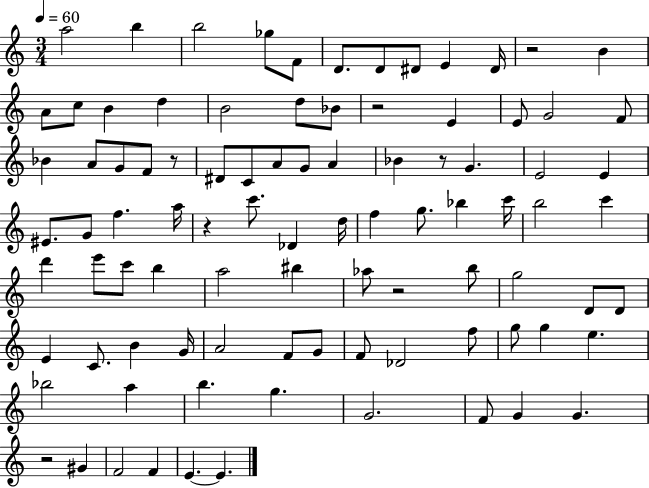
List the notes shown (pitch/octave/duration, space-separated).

A5/h B5/q B5/h Gb5/e F4/e D4/e. D4/e D#4/e E4/q D#4/s R/h B4/q A4/e C5/e B4/q D5/q B4/h D5/e Bb4/e R/h E4/q E4/e G4/h F4/e Bb4/q A4/e G4/e F4/e R/e D#4/e C4/e A4/e G4/e A4/q Bb4/q R/e G4/q. E4/h E4/q E#4/e. G4/e F5/q. A5/s R/q C6/e. Db4/q D5/s F5/q G5/e. Bb5/q C6/s B5/h C6/q D6/q E6/e C6/e B5/q A5/h B#5/q Ab5/e R/h B5/e G5/h D4/e D4/e E4/q C4/e. B4/q G4/s A4/h F4/e G4/e F4/e Db4/h F5/e G5/e G5/q E5/q. Bb5/h A5/q B5/q. G5/q. G4/h. F4/e G4/q G4/q. R/h G#4/q F4/h F4/q E4/q. E4/q.